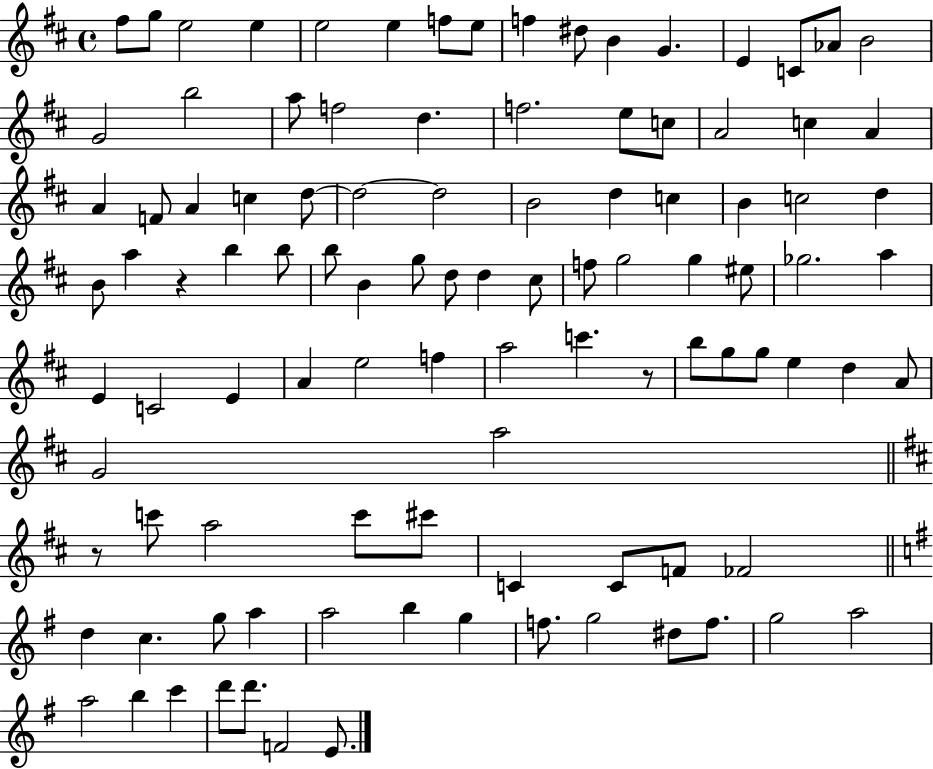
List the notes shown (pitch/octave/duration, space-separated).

F#5/e G5/e E5/h E5/q E5/h E5/q F5/e E5/e F5/q D#5/e B4/q G4/q. E4/q C4/e Ab4/e B4/h G4/h B5/h A5/e F5/h D5/q. F5/h. E5/e C5/e A4/h C5/q A4/q A4/q F4/e A4/q C5/q D5/e D5/h D5/h B4/h D5/q C5/q B4/q C5/h D5/q B4/e A5/q R/q B5/q B5/e B5/e B4/q G5/e D5/e D5/q C#5/e F5/e G5/h G5/q E#5/e Gb5/h. A5/q E4/q C4/h E4/q A4/q E5/h F5/q A5/h C6/q. R/e B5/e G5/e G5/e E5/q D5/q A4/e G4/h A5/h R/e C6/e A5/h C6/e C#6/e C4/q C4/e F4/e Fb4/h D5/q C5/q. G5/e A5/q A5/h B5/q G5/q F5/e. G5/h D#5/e F5/e. G5/h A5/h A5/h B5/q C6/q D6/e D6/e. F4/h E4/e.